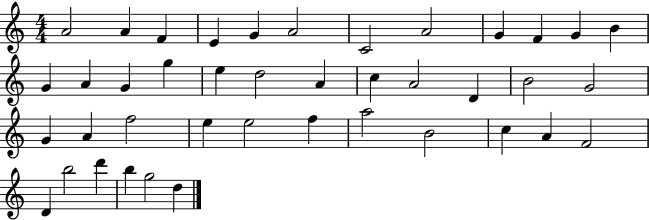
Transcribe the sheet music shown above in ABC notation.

X:1
T:
M:4/4
L:1/8
K:C
A4 A2 F2 | E2 G2 A4 | C4 A4 | G2 F2 G2 B2 |
G2 A2 G2 g2 | e2 d4 A2 | c2 A4 D2 | B4 G4 |
G2 A2 f4 | e2 e4 f2 | a4 B4 | c2 A2 F4 |
D2 b4 d'2 | b2 g4 d2 |]